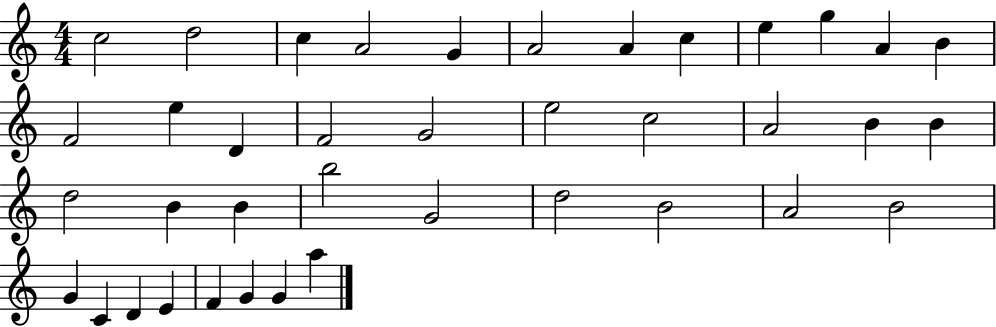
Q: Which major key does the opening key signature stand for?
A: C major